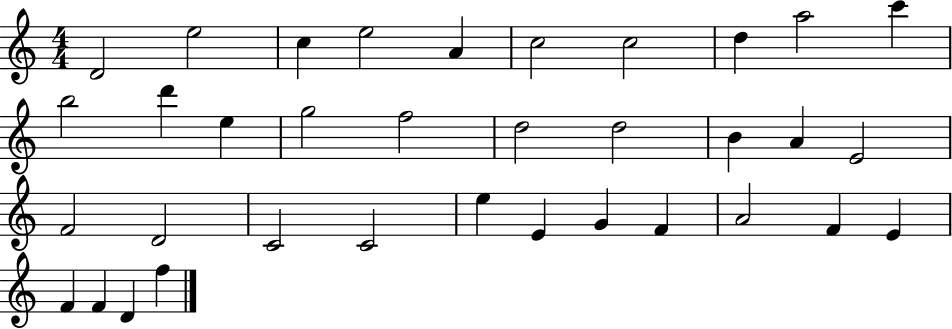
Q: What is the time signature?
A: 4/4